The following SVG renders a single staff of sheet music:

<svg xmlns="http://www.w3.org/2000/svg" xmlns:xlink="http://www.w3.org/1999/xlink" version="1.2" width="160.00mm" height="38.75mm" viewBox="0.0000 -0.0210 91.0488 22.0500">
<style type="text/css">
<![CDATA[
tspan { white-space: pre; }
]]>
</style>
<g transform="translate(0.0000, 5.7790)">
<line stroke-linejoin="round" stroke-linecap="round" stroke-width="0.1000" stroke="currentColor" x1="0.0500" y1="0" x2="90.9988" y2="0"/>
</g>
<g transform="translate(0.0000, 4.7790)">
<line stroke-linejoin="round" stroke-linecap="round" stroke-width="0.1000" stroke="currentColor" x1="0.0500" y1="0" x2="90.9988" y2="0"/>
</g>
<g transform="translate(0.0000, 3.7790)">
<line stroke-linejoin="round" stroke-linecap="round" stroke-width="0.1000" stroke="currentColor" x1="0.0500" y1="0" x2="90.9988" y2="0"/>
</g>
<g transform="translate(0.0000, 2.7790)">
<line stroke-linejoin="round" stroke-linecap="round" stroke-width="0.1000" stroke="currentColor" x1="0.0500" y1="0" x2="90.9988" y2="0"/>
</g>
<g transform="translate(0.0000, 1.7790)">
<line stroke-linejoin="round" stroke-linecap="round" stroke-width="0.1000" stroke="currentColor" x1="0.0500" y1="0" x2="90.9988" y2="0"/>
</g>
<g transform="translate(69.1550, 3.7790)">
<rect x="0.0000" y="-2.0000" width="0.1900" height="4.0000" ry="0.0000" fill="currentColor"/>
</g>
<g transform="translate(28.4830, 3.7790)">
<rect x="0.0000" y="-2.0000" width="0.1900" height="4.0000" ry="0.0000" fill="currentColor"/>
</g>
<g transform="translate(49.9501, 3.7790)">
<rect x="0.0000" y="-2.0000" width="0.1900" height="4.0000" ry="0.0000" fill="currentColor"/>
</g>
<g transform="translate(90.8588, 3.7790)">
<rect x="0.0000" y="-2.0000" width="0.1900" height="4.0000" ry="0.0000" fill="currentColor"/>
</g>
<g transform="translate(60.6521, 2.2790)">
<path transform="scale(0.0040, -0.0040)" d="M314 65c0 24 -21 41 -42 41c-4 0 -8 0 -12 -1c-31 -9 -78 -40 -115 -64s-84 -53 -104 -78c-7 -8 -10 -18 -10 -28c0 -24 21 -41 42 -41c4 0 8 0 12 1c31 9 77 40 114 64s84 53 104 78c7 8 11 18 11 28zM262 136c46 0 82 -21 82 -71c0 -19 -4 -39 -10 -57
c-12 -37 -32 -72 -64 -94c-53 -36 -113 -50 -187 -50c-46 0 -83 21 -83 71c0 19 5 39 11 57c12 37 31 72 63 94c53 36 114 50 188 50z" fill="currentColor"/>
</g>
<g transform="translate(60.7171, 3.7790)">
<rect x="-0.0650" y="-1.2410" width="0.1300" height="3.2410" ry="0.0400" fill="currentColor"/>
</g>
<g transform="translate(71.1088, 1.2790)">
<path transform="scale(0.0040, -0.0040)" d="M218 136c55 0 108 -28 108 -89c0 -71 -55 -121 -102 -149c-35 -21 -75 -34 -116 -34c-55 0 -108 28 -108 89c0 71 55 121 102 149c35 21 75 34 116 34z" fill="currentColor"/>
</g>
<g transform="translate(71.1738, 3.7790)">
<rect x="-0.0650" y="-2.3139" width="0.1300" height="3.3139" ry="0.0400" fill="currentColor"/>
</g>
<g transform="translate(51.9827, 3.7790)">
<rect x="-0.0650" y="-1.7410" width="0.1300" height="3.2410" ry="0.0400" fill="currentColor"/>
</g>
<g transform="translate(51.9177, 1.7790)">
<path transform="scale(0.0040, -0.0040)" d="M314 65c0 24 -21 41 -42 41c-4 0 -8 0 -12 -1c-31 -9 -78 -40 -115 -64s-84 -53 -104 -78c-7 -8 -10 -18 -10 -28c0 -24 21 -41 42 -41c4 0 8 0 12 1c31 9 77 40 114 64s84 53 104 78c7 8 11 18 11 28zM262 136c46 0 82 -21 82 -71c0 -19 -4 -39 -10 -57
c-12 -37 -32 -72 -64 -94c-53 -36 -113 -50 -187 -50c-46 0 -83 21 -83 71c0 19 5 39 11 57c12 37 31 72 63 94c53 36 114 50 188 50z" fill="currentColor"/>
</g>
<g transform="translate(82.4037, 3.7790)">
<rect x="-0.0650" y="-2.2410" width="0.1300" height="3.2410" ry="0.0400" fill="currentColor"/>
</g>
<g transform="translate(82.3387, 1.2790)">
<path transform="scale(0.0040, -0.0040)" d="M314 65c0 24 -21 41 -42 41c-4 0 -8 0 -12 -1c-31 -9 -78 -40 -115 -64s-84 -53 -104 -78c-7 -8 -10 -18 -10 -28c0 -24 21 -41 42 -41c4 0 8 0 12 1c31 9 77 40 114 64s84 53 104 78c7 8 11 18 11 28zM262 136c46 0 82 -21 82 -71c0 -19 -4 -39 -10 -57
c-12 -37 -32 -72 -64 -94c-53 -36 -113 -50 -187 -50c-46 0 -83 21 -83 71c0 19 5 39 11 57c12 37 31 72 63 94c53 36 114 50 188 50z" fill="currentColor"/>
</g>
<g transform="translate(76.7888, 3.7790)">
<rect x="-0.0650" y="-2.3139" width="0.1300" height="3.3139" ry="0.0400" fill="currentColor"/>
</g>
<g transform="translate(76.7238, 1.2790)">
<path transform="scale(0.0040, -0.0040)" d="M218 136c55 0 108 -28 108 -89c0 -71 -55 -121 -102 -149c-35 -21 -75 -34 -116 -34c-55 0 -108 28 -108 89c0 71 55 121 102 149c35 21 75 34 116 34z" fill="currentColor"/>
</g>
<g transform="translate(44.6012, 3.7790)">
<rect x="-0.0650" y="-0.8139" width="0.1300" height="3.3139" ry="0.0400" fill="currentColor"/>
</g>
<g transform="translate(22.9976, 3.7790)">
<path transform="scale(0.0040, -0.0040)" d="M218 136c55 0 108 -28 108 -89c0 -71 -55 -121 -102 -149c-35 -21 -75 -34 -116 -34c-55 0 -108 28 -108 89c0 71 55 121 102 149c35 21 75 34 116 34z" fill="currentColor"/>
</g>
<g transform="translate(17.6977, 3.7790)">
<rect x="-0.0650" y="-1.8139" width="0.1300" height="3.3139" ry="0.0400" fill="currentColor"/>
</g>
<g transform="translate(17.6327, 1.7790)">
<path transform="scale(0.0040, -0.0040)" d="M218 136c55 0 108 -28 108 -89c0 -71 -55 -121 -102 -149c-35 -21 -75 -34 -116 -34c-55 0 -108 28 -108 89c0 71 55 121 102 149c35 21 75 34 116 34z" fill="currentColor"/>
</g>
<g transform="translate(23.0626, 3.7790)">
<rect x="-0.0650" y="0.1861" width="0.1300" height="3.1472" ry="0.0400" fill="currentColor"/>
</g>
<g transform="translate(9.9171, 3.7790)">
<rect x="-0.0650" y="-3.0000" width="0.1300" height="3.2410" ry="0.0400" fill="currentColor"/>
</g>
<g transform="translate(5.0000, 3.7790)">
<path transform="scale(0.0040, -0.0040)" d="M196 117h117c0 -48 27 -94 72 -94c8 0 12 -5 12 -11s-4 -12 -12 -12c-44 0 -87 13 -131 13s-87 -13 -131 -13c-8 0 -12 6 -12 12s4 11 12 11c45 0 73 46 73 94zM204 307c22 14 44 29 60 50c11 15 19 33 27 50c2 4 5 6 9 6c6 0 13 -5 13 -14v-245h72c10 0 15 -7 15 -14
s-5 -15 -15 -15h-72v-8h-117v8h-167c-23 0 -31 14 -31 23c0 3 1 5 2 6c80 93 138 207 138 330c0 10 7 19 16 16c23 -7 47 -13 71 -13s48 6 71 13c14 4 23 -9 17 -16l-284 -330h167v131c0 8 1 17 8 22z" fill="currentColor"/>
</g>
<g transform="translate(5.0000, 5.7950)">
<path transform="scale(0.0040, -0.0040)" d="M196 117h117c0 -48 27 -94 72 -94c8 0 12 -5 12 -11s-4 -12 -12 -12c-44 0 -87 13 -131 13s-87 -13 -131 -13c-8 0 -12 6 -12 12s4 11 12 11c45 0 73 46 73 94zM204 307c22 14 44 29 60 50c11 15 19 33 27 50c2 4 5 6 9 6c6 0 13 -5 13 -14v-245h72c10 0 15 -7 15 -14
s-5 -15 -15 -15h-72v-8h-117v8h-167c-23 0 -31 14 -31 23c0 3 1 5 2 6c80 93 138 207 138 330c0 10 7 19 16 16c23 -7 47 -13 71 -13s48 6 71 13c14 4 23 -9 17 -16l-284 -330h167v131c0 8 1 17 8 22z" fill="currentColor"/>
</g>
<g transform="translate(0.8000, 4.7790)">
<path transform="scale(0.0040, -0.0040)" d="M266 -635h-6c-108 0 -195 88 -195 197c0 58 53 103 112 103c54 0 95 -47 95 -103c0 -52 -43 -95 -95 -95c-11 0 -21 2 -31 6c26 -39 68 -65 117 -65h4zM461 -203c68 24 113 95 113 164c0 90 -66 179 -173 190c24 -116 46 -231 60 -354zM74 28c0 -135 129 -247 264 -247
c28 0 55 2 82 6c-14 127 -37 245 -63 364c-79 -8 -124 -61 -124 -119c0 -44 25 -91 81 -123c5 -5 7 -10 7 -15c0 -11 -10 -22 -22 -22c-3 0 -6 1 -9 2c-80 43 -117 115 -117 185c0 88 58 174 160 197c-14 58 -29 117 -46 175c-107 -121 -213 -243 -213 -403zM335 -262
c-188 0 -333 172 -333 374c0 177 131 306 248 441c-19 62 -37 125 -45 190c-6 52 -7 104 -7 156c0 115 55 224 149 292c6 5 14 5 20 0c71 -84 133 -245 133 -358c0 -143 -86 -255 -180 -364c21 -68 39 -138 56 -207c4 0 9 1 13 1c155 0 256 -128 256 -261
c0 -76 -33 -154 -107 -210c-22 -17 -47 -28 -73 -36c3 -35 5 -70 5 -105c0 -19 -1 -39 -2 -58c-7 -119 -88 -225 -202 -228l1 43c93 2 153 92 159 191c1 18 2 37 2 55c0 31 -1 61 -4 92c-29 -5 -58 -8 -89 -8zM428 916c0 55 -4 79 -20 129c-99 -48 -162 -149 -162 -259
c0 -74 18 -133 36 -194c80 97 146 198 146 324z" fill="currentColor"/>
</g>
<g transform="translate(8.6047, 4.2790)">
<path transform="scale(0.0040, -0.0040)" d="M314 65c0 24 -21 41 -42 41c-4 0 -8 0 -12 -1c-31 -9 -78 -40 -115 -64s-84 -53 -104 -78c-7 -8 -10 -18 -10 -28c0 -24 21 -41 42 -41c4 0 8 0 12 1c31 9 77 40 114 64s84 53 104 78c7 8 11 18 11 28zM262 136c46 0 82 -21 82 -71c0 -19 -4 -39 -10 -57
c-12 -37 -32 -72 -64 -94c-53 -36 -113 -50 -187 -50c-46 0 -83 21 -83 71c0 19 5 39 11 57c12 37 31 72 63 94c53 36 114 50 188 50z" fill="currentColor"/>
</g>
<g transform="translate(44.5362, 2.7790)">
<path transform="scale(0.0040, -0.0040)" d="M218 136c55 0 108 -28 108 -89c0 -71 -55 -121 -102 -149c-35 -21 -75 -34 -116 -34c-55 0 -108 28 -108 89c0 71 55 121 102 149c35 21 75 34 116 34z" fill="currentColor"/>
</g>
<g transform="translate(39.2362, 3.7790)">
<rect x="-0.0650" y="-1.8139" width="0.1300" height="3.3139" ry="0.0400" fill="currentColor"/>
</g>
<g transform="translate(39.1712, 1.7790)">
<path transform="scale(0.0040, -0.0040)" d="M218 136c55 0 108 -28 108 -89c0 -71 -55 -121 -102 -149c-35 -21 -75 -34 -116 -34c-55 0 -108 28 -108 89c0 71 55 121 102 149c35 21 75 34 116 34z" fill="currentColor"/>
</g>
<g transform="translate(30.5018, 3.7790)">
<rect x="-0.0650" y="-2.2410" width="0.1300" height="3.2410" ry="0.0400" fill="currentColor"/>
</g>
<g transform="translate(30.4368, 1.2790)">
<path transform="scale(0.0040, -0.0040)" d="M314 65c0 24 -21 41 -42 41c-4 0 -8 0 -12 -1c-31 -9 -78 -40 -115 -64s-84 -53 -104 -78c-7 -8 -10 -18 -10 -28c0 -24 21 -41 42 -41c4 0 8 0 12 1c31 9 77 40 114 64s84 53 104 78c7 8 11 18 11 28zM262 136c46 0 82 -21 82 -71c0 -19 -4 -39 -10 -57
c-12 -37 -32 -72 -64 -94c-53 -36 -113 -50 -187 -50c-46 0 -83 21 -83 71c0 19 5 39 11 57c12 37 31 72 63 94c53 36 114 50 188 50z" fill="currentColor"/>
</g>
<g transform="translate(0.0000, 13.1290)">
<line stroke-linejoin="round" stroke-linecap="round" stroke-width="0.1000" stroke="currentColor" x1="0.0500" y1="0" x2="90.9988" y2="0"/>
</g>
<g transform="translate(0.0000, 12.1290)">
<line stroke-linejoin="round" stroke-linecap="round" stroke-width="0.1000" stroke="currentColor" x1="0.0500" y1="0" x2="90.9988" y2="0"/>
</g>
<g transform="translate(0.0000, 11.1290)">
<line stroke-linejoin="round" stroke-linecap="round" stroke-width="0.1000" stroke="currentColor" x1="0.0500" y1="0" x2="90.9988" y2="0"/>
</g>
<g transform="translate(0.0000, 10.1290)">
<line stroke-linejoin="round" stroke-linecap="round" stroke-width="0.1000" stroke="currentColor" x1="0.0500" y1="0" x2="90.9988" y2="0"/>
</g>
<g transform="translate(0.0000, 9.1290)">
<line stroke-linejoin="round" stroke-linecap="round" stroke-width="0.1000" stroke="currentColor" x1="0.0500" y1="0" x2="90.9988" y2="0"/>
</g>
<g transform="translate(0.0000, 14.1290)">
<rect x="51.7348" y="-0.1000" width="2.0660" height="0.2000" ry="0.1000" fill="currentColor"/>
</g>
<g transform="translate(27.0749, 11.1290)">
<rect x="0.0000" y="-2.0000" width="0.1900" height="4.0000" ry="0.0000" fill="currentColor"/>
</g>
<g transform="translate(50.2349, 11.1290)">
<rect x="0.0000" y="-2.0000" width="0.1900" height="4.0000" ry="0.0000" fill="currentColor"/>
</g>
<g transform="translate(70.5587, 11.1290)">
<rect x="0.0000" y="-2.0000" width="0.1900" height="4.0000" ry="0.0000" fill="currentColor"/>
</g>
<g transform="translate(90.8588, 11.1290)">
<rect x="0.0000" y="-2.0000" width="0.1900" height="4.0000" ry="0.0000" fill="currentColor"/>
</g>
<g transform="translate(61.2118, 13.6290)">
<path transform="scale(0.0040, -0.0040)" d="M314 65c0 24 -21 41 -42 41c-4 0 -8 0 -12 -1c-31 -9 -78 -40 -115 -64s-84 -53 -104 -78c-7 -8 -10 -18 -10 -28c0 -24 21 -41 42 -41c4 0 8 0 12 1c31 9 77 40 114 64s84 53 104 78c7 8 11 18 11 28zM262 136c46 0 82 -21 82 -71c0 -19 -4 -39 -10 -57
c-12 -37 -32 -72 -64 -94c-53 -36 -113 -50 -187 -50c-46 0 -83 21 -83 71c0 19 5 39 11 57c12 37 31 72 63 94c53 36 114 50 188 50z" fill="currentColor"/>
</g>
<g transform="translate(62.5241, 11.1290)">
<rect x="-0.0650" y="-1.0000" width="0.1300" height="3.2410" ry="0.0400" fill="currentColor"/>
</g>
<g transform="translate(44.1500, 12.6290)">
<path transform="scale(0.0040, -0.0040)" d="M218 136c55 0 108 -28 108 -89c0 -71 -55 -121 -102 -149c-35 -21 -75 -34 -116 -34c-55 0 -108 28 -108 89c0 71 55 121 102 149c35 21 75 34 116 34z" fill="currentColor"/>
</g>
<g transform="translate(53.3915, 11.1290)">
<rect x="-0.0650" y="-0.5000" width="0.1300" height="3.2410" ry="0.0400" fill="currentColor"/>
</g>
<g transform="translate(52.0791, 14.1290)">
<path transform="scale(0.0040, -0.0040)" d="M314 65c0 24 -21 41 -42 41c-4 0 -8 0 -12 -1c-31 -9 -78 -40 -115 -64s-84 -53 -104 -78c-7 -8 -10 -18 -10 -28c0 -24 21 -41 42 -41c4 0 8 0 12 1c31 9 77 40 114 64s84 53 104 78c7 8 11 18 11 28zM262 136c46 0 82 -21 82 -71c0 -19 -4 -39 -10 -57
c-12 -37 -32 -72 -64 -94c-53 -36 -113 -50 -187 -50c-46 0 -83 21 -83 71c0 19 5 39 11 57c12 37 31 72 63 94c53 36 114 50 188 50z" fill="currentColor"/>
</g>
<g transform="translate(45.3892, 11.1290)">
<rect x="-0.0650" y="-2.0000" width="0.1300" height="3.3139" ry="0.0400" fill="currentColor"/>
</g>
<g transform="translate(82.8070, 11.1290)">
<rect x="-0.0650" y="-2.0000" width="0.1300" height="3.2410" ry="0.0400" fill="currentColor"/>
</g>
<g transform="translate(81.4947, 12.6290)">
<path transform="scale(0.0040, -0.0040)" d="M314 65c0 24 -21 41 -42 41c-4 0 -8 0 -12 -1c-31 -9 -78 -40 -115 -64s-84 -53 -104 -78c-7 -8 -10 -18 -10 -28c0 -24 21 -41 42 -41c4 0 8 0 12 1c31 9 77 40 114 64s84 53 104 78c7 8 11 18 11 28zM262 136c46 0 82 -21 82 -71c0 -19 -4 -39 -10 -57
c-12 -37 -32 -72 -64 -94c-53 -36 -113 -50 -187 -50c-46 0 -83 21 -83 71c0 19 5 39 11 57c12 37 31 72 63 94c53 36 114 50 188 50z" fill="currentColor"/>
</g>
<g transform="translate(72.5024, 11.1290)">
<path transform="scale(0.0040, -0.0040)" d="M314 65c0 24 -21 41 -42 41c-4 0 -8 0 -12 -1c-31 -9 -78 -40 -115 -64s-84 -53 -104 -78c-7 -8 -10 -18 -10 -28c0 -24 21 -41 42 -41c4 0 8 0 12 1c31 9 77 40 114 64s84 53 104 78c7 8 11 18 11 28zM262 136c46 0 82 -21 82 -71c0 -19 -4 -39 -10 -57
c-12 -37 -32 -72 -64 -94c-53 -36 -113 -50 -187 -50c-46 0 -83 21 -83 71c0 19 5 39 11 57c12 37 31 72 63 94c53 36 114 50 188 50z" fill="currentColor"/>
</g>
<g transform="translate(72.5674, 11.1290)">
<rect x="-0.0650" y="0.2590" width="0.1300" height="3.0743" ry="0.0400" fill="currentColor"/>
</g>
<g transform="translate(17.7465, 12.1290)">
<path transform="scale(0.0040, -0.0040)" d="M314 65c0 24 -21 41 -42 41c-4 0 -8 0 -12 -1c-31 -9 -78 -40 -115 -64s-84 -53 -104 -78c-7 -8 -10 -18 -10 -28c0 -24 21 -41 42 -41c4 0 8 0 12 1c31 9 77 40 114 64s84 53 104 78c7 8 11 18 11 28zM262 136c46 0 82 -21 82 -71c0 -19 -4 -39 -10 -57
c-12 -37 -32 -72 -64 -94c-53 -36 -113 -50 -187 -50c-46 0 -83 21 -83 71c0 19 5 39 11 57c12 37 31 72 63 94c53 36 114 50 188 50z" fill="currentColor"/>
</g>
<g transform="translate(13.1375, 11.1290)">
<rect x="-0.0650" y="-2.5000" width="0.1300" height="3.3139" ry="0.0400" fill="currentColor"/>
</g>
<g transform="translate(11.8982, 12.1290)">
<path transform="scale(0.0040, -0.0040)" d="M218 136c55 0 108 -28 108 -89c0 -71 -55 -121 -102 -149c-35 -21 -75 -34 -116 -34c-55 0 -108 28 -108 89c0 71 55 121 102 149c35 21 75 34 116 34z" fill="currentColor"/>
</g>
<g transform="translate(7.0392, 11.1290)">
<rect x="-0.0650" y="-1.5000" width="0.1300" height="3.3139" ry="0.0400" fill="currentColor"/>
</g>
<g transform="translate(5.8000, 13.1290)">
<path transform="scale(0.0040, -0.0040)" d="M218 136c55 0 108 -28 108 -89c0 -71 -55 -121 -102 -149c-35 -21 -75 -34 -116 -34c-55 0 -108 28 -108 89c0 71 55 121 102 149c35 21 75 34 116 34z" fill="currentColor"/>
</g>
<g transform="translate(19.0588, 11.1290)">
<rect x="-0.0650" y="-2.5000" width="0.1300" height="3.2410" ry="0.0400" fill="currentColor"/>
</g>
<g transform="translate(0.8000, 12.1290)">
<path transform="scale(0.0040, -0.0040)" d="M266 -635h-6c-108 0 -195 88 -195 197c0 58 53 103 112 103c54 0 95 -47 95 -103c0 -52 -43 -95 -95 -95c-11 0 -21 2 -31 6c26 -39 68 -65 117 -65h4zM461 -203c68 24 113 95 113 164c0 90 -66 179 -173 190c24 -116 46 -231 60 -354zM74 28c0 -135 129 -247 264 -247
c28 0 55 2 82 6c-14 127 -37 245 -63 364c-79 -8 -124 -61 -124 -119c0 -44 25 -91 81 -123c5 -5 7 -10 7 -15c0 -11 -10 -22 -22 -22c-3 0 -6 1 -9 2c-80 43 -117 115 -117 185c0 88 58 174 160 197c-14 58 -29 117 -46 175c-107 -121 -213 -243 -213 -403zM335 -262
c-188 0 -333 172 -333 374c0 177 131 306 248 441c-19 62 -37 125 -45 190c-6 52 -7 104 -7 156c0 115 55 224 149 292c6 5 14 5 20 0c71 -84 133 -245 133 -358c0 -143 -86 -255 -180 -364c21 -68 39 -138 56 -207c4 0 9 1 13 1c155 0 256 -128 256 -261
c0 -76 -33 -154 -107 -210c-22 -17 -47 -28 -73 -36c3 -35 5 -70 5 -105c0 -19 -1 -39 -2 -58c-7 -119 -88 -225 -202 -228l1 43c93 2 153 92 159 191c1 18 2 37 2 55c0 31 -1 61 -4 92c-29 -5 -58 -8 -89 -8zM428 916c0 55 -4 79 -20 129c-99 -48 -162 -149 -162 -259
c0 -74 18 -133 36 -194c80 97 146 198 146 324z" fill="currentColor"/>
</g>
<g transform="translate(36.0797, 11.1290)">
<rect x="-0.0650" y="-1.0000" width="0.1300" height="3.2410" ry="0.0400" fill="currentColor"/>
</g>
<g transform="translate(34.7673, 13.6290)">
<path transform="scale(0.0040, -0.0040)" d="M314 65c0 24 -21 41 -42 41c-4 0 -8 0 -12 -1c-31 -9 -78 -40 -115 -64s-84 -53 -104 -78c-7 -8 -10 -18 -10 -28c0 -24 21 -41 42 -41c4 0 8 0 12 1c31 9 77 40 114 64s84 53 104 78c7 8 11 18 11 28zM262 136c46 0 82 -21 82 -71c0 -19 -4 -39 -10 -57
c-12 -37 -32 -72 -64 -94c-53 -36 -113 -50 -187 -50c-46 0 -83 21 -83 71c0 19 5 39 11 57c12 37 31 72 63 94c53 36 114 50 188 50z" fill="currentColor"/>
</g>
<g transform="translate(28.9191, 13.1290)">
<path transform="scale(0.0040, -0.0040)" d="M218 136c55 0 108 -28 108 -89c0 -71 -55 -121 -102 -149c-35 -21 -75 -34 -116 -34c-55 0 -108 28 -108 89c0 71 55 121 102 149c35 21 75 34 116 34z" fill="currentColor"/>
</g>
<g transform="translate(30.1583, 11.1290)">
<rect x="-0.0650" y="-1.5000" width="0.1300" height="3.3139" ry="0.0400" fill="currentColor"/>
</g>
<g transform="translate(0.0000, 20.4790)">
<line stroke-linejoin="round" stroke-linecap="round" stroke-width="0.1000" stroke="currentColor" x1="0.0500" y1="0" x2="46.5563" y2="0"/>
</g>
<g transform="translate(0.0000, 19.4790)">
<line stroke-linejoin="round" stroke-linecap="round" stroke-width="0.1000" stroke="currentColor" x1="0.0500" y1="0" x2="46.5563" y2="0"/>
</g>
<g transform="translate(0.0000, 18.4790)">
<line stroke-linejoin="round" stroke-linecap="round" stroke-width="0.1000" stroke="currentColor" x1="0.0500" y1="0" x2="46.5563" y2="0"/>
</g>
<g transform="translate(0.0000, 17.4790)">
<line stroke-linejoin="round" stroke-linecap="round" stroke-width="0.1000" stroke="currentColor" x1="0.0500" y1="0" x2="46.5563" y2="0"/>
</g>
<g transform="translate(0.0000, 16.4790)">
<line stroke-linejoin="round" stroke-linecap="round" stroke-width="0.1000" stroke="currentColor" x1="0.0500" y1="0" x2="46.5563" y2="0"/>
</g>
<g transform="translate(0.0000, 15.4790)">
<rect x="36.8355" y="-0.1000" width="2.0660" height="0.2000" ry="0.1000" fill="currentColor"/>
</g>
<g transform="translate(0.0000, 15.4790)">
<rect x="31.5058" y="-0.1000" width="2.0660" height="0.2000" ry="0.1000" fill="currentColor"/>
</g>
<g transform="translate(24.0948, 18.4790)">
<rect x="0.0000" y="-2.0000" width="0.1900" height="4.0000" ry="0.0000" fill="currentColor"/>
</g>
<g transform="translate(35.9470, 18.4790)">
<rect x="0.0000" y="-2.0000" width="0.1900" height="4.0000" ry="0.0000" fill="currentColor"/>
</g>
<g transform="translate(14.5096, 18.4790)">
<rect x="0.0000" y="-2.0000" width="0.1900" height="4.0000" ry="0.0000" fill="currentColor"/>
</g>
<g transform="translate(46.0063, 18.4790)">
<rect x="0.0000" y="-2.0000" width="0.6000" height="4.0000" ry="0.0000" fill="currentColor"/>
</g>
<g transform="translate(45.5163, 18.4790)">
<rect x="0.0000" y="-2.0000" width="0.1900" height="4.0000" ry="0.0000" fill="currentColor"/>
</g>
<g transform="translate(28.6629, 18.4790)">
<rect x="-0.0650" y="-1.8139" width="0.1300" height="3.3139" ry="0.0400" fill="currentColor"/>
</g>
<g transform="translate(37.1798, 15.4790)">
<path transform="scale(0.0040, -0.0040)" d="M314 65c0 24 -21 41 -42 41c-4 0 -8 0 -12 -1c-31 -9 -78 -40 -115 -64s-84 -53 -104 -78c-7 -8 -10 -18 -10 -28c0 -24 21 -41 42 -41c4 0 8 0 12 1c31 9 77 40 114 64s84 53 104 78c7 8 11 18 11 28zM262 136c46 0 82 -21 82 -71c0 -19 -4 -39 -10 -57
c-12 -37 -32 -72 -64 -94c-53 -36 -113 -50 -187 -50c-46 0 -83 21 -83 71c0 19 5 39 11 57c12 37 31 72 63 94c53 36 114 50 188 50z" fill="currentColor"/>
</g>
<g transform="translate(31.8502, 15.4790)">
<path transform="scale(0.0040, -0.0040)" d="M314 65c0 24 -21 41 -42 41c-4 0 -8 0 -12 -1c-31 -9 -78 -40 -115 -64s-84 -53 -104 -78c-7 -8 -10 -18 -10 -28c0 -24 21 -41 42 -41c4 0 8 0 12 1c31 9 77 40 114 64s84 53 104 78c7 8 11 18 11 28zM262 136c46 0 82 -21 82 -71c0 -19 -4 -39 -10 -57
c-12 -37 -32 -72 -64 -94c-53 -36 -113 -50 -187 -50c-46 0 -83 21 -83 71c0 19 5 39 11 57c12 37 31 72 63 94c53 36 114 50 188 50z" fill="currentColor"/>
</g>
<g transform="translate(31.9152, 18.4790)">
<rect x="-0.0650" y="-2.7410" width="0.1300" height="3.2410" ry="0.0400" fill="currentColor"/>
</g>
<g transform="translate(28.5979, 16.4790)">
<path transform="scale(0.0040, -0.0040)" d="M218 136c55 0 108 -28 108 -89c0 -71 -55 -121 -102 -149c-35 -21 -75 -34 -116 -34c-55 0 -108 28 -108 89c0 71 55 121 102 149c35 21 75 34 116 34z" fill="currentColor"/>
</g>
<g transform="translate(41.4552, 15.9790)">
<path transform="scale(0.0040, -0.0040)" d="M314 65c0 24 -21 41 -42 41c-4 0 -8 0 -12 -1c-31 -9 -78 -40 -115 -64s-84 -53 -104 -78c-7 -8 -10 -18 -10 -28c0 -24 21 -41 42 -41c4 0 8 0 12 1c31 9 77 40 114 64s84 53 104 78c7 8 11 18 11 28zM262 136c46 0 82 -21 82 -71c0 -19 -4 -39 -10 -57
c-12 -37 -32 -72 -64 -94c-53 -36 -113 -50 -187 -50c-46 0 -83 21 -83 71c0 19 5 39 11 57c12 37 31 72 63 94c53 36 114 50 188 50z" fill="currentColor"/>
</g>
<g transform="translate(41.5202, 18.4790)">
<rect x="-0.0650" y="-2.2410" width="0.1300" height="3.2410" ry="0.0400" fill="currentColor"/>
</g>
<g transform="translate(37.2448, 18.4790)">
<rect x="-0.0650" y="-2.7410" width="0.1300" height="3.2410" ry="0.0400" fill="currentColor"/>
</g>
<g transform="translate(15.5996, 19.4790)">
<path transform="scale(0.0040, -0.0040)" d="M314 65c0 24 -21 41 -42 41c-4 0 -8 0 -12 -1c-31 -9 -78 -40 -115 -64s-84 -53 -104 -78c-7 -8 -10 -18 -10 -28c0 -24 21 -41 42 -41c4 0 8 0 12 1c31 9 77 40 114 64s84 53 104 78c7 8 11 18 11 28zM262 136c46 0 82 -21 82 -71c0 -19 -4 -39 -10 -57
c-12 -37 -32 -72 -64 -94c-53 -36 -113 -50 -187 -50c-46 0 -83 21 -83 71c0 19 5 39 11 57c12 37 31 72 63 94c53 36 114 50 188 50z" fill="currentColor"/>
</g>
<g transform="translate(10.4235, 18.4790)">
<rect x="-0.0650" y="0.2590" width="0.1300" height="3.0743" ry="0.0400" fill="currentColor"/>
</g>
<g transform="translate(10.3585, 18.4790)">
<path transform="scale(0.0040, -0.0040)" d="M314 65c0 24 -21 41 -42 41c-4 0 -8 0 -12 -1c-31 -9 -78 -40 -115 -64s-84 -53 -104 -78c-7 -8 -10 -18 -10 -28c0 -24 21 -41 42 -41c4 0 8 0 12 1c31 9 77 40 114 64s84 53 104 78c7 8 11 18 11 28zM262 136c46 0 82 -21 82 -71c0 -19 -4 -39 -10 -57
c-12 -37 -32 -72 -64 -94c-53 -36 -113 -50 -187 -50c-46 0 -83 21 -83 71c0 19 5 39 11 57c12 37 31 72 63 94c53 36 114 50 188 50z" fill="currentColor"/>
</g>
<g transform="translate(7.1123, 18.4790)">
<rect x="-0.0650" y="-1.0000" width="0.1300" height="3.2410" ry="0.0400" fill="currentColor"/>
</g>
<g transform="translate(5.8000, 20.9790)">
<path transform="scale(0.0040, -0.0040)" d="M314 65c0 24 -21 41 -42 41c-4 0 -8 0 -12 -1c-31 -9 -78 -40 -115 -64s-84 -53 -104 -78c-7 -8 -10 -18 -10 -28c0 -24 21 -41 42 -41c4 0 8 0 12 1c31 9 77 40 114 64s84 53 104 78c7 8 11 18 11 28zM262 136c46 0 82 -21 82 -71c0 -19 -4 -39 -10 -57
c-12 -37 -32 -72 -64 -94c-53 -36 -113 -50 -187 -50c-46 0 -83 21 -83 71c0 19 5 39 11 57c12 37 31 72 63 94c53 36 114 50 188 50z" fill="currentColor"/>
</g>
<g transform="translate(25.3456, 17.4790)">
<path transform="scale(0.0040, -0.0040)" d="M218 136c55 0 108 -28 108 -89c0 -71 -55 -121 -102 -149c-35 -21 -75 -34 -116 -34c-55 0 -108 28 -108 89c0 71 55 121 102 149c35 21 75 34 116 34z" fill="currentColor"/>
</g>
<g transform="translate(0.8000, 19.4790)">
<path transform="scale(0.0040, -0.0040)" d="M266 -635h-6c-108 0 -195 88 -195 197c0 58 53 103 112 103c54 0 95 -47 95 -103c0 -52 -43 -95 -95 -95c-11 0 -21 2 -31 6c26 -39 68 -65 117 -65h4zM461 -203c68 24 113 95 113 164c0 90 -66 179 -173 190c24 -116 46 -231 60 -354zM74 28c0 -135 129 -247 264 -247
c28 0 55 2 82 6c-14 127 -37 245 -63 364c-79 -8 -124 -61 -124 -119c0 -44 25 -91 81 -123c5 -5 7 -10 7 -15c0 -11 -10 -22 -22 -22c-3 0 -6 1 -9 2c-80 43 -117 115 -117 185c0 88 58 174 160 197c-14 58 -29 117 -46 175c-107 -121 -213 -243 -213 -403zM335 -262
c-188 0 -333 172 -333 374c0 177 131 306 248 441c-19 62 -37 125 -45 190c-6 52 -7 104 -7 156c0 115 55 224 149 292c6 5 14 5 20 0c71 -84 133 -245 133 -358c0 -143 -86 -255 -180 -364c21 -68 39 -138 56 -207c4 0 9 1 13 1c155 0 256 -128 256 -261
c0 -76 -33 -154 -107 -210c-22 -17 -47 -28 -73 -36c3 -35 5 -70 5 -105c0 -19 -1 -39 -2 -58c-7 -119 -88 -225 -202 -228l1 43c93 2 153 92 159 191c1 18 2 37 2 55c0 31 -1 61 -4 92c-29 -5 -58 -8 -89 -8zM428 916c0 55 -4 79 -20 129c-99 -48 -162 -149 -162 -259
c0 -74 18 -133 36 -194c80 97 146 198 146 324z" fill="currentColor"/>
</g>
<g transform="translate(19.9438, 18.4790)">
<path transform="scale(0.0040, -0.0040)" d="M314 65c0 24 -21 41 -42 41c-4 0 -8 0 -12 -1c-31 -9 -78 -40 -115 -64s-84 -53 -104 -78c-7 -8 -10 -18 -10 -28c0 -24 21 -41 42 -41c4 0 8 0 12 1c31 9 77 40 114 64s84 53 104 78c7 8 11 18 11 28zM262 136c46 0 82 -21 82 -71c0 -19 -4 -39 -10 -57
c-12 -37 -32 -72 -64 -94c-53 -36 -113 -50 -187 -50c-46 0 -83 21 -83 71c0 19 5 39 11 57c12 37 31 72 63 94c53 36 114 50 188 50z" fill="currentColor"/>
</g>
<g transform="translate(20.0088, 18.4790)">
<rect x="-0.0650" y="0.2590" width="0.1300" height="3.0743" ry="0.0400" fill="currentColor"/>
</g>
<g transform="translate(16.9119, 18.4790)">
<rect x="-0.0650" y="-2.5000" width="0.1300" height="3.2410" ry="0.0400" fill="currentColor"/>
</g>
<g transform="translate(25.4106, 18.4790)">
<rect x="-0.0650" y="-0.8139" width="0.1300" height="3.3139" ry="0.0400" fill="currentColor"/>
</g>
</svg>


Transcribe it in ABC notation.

X:1
T:
M:4/4
L:1/8
K:C
A4 f2 B2 | g4 f2 d2 | f4 e4 | g2 g2 g4 |
E2 G2 G4 | E2 D4 F2 | C4 D4 | B4 F4 |
D4 B4 | G4 B4 | d2 f2 a4 | a4 g4 |]